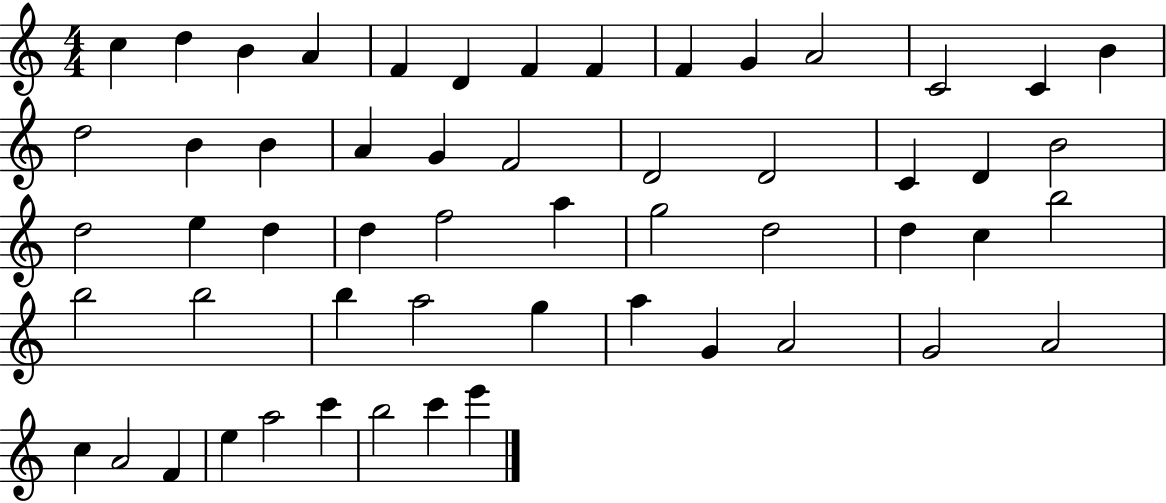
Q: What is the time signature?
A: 4/4